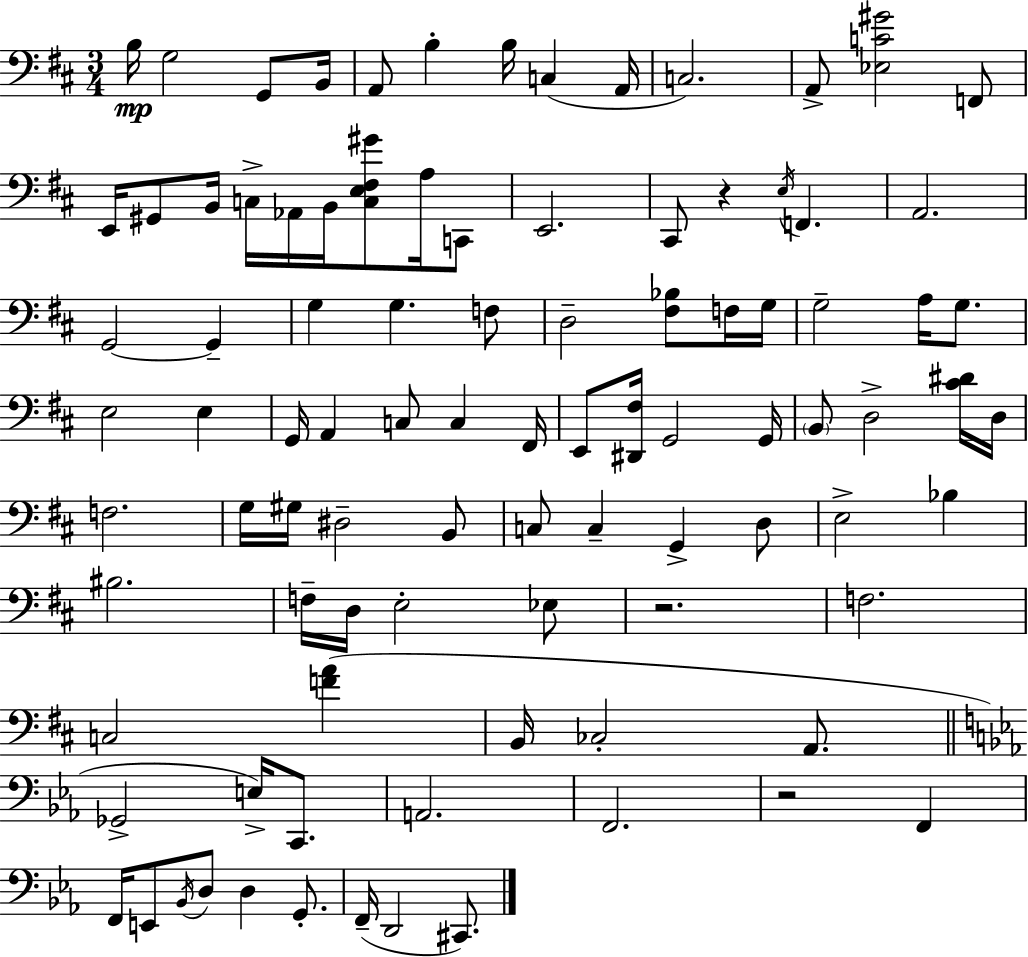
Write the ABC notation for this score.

X:1
T:
M:3/4
L:1/8
K:D clef=bass
!mp!B,/2 G,4 G,, B,,/2 | A,, .B,2 B,/2 (=C,2 A,,/2 | =C,6) | !accent!A,, [_E,=C^G]4 =F,, |
E,,/2 ^G,, B,,/2 !accent!=C,/2 _A,,/2 B,,/2 [=C,E,F,^G] =A,/2 =C,, | E,,6 | C,, z2 {/E,/2} =F,,3 | A,,6 |
G,,4- !tenuto!G,,2 | G,2 G,3 =F, | !tenuto!D,4 [F,_B,] =F,/2 G,/2 | !tenuto!G,4 A,/2 G,3/2 |
E,4 E,2 | G,,/2 A,,2 =C, =C,2 F,,/2 | E,, [^D,,F,]/2 G,,4 G,,/2 | B,, !accent!D,4 [C^D]/2 =D,/2 |
=F,6 | G,/2 ^G,/2 !tenuto!^D,4 B,, | =C, !tenuto!=C,2 !accent!G,,2 D, | !accent!E,4 _B,2 |
^B,6 | !tenuto!=F,/2 D,/2 .E,4 _E, | z6 | =F,6 |
=C,4 ([=FA]2 | B,,/2 ._C,4 A,,3/2 ||
K:Cm clef=bass
!accent!_G,,4 !accent!=E,/2) C,,3/2 | =A,,6 | F,,6 | z4 F,,2 |
F,,/2 =E,, {/B,,/2} D, D,2 .G,,3/2 | (!tenuto!F,,/2 D,,4 ^C,,3/2) |]